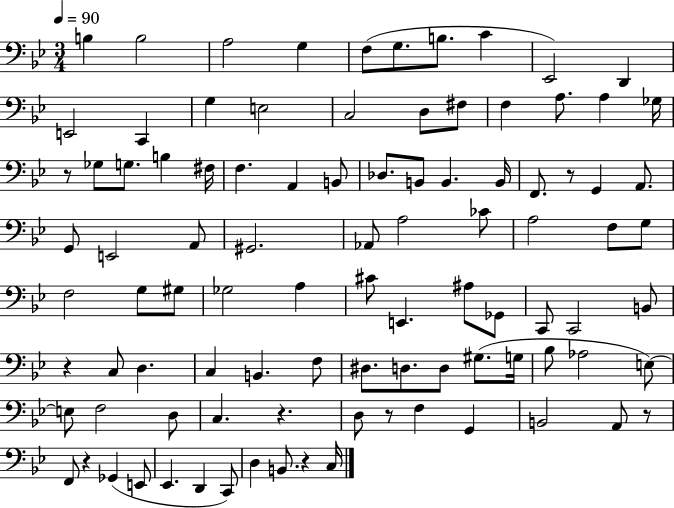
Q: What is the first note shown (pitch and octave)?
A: B3